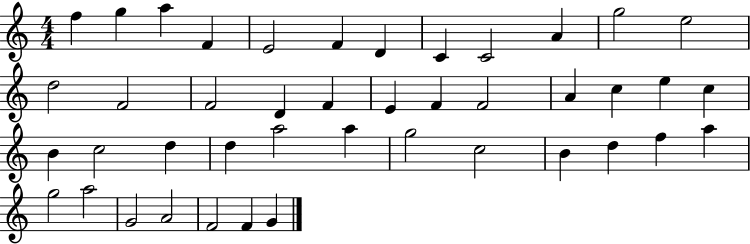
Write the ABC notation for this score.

X:1
T:
M:4/4
L:1/8
K:C
f2 g2 a2 F2 | E4 F2 D2 | C2 C4 A2 | g4 e4 |
d4 F4 | F4 D2 F2 | E2 F2 F4 | A2 c2 e2 c2 |
B2 c4 d2 | d2 a4 a2 | g4 c4 | B2 d2 f2 a2 |
g4 a4 | G4 A4 | F4 F2 G2 |]